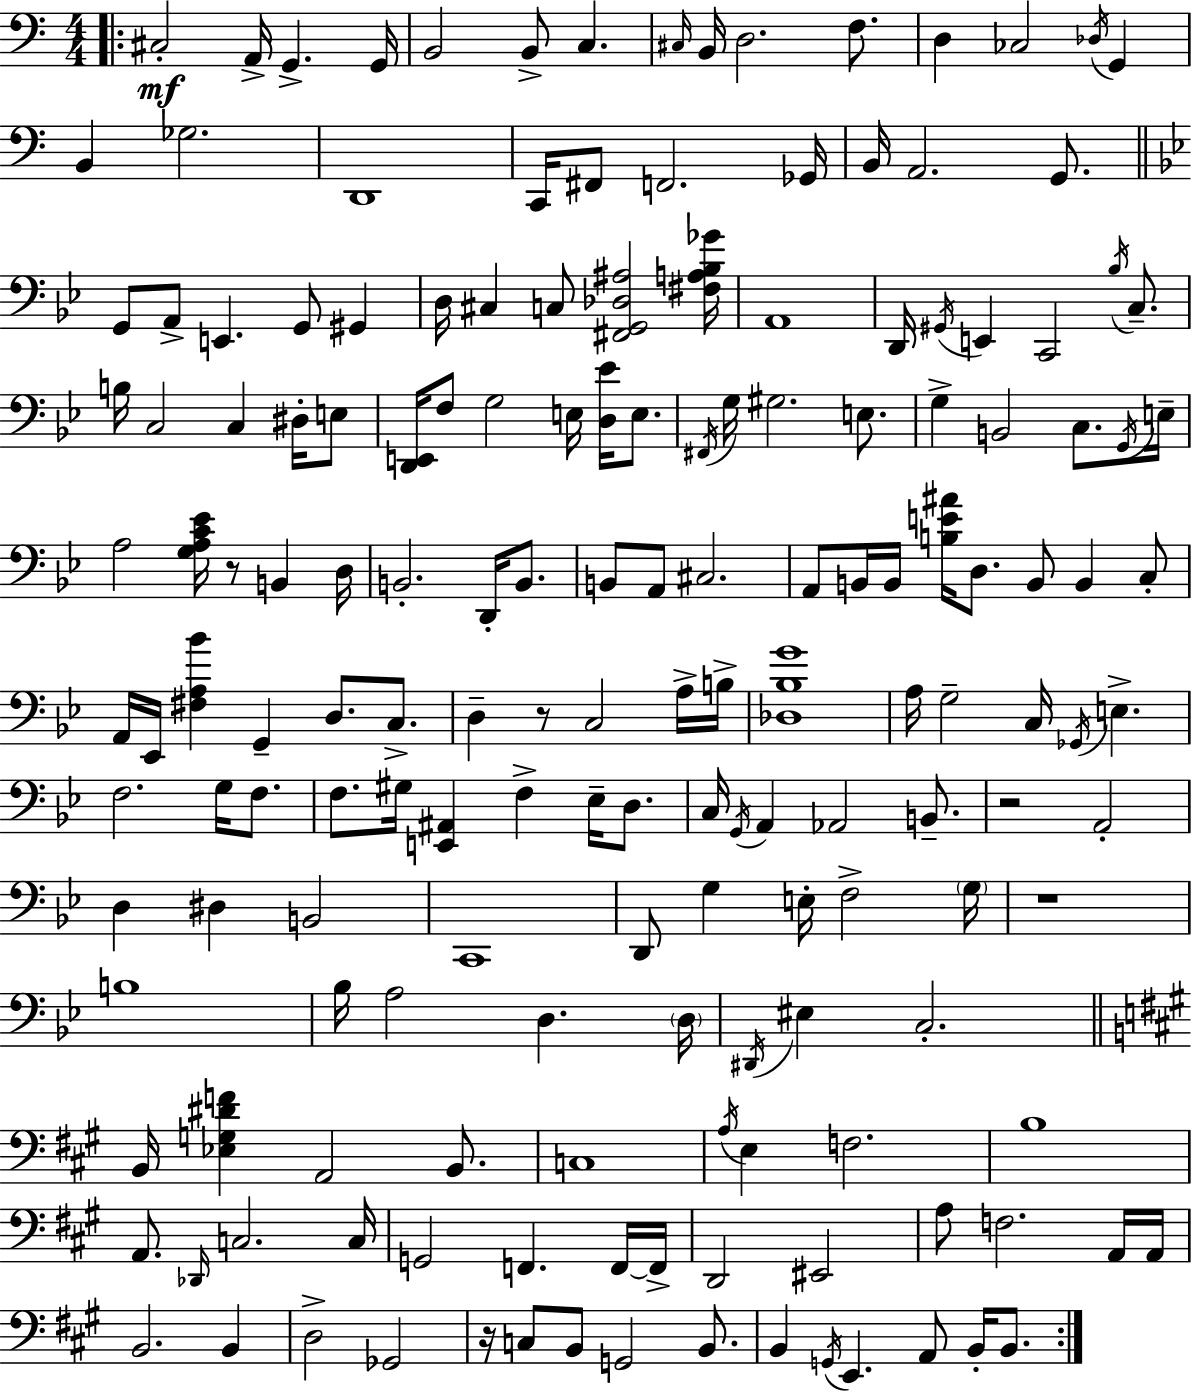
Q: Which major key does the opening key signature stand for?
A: C major